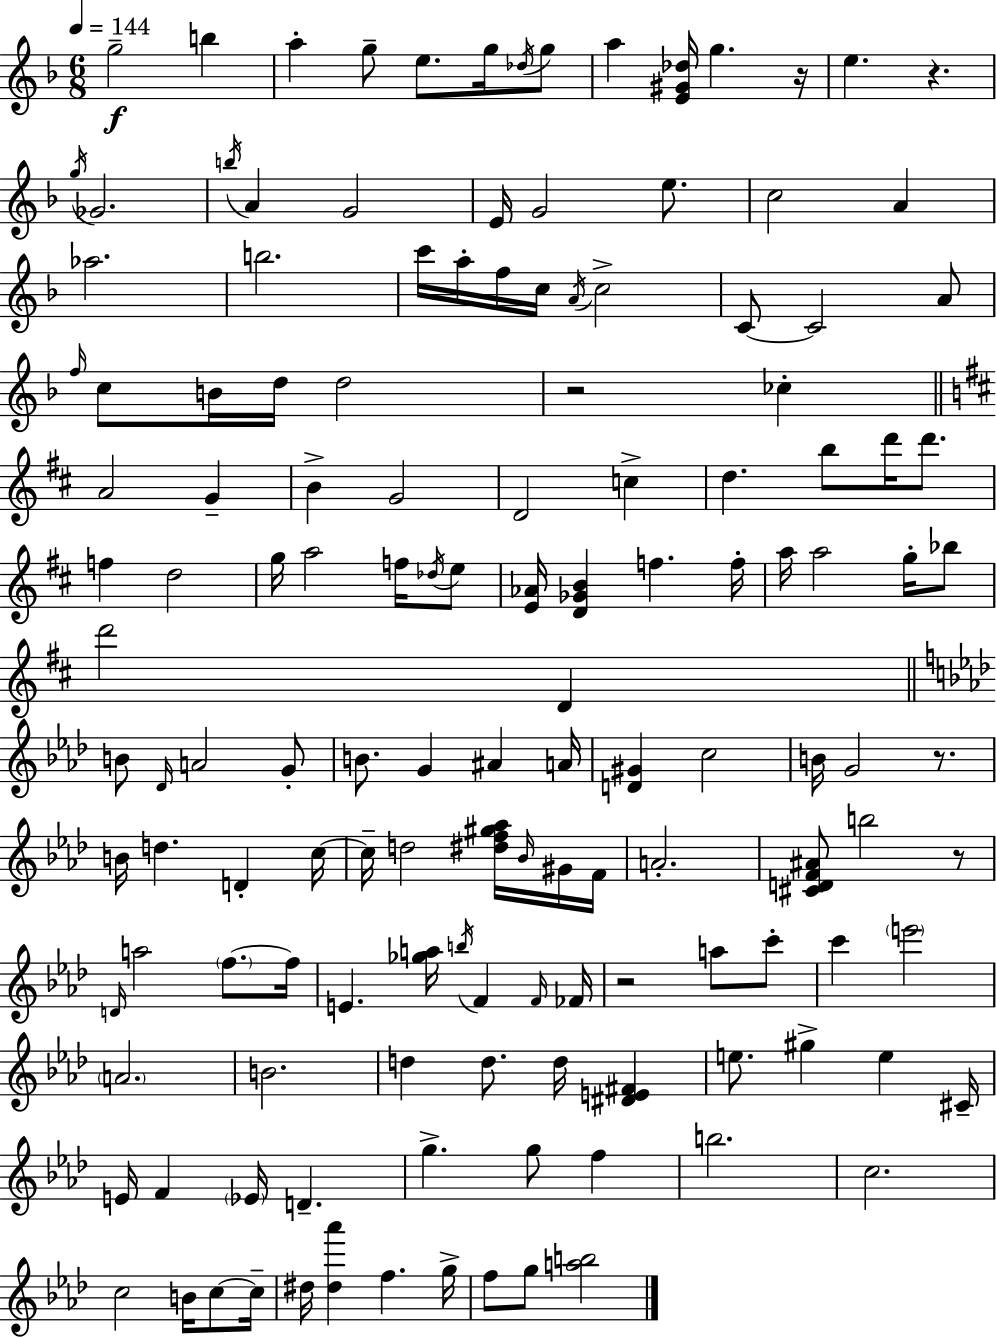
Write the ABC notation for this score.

X:1
T:
M:6/8
L:1/8
Q:1/4=144
K:F
!f!!tenuto!g4 =b2 | .a2 !tenuto!g e3/2 g/2 {/_d/2} g | a2 [E^G_d]/2 =g3 z/2 | e3 z3 |
{/g/2} _G6 | {/=b/2} A2 G4 | E/2 G4 e3/2 | c4 A2 |
_a6 | =b6 | c'/2 .a/2 f/2 c/2 {/A/2} !accent!c4 | C- C4 A |
{f/2} c =B/2 d/2 d4 | z4 ._c2 ||
K:D
A4 !tenuto!G2 | !accent!B2 G4 | D4 !accent!=c2 | d3 b d'/2 d'3/2 |
=f2 d4 | g/2 a4 =f/2 {/_d/2} e | [E_A]/2 [D_GB]2 =f3 .=f/2 | a/2 a4 .g/2 _b |
d'4 D2 ||
K:Fm
=B {D/2} =A4 .G | =B3/2 G2 ^A2 =A/2 | [=D^G]2 c4 | =B/2 G4 z3/2 |
=B/2 =d3 .=D2 c/2- | !tenuto!c/2 =d4 [^df^ga]/2 {B/2} ^G/2 F/2 | .=A6 | [^C=DF^A] =b4 z |
{=D/2} =a4 f3/2- f/2 | =E3 [_g=a]/2 {/=b/2} F2 {F/2} _F/2 | z4 =a .c' | c'2 =e'4 |
=A6 | =B6 | =d2 =d3/2 =d/2 [^D=E^F]2 | =e3/2 !accent!^g2 =e2 !tenuto!^C/2 |
=E/2 F2 _E/2 !tenuto!=D3 | !accent!g3 g f2 | =b6 | c6 |
c4 =B/2 c- !tenuto!c/2 | ^d/2 [^da']2 f3 !accent!g/2 | f g [=a=b]4 |]